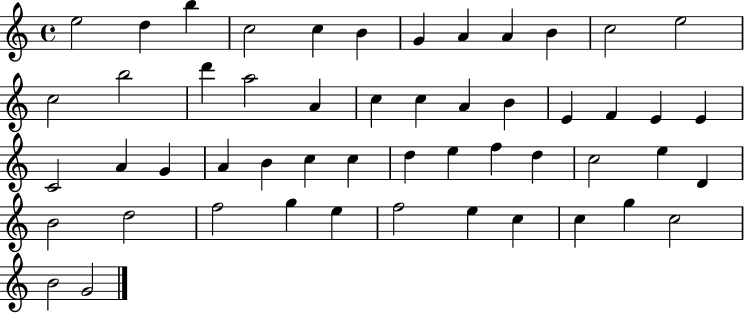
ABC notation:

X:1
T:
M:C
L:1/8
K:C
e4 d2 b2 | c4 c2 B2 | G2 A2 A2 B2 | c4 e4 |
c4 b4 | d'2 a4 A2 | c2 c2 A2 B2 | E2 F2 E2 E2 |
C4 A2 G2 | A2 B2 c2 c2 | d2 e2 f2 d2 | c4 e2 D2 |
B4 d4 | f4 g2 e2 | f4 e2 c2 | c2 g2 c4 |
B4 G4 |]